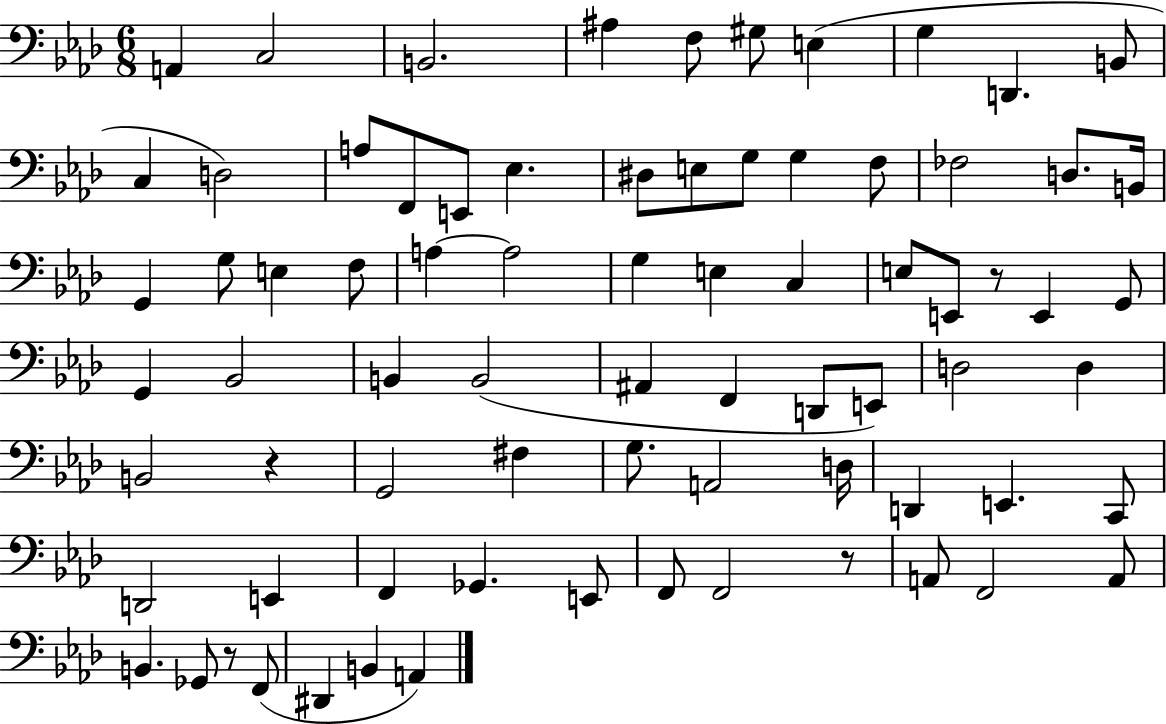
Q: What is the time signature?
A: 6/8